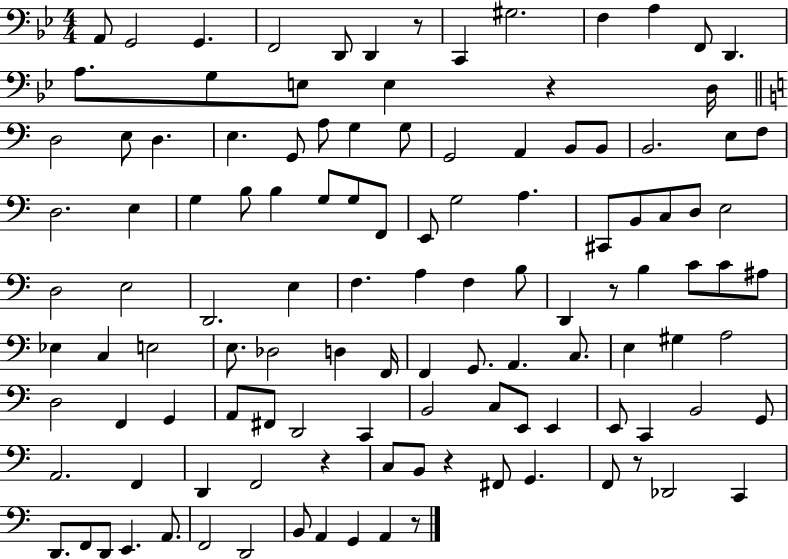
A2/e G2/h G2/q. F2/h D2/e D2/q R/e C2/q G#3/h. F3/q A3/q F2/e D2/q. A3/e. G3/e E3/e E3/q R/q D3/s D3/h E3/e D3/q. E3/q. G2/e A3/e G3/q G3/e G2/h A2/q B2/e B2/e B2/h. E3/e F3/e D3/h. E3/q G3/q B3/e B3/q G3/e G3/e F2/e E2/e G3/h A3/q. C#2/e B2/e C3/e D3/e E3/h D3/h E3/h D2/h. E3/q F3/q. A3/q F3/q B3/e D2/q R/e B3/q C4/e C4/e A#3/e Eb3/q C3/q E3/h E3/e. Db3/h D3/q F2/s F2/q G2/e. A2/q. C3/e. E3/q G#3/q A3/h D3/h F2/q G2/q A2/e F#2/e D2/h C2/q B2/h C3/e E2/e E2/q E2/e C2/q B2/h G2/e A2/h. F2/q D2/q F2/h R/q C3/e B2/e R/q F#2/e G2/q. F2/e R/e Db2/h C2/q D2/e. F2/e D2/e E2/q. A2/e. F2/h D2/h B2/e A2/q G2/q A2/q R/e